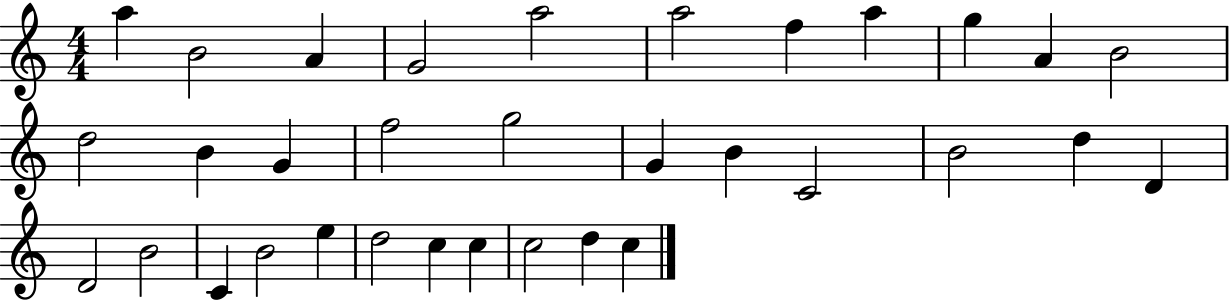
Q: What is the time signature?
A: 4/4